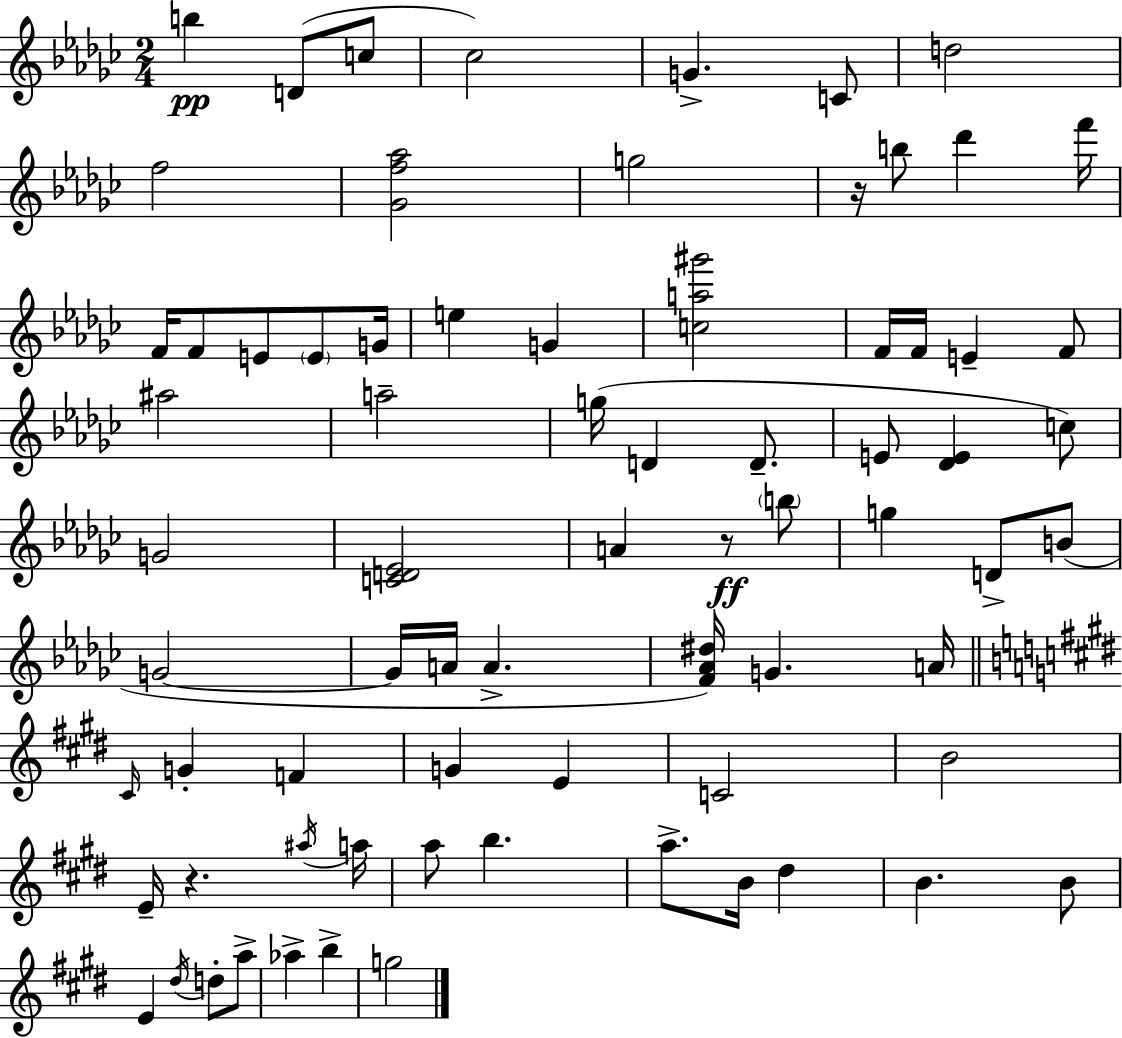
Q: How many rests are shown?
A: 3